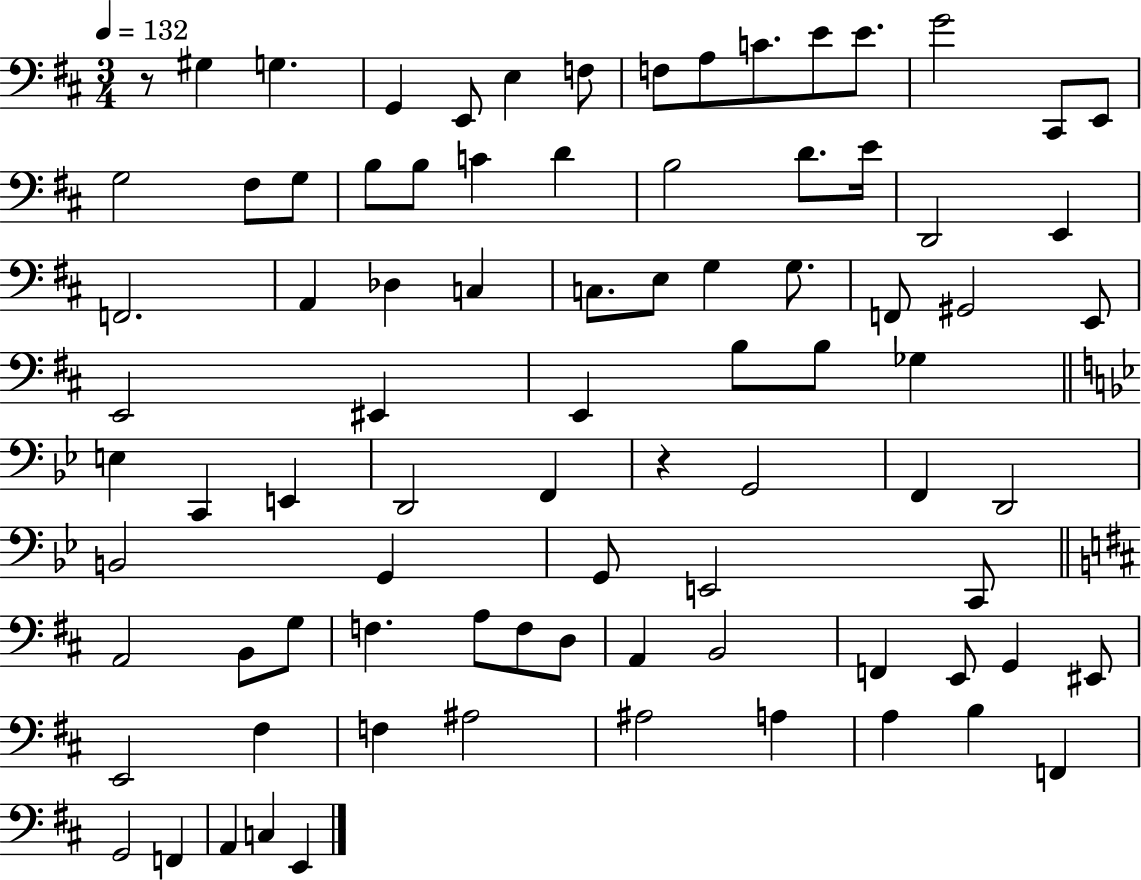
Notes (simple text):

R/e G#3/q G3/q. G2/q E2/e E3/q F3/e F3/e A3/e C4/e. E4/e E4/e. G4/h C#2/e E2/e G3/h F#3/e G3/e B3/e B3/e C4/q D4/q B3/h D4/e. E4/s D2/h E2/q F2/h. A2/q Db3/q C3/q C3/e. E3/e G3/q G3/e. F2/e G#2/h E2/e E2/h E#2/q E2/q B3/e B3/e Gb3/q E3/q C2/q E2/q D2/h F2/q R/q G2/h F2/q D2/h B2/h G2/q G2/e E2/h C2/e A2/h B2/e G3/e F3/q. A3/e F3/e D3/e A2/q B2/h F2/q E2/e G2/q E#2/e E2/h F#3/q F3/q A#3/h A#3/h A3/q A3/q B3/q F2/q G2/h F2/q A2/q C3/q E2/q